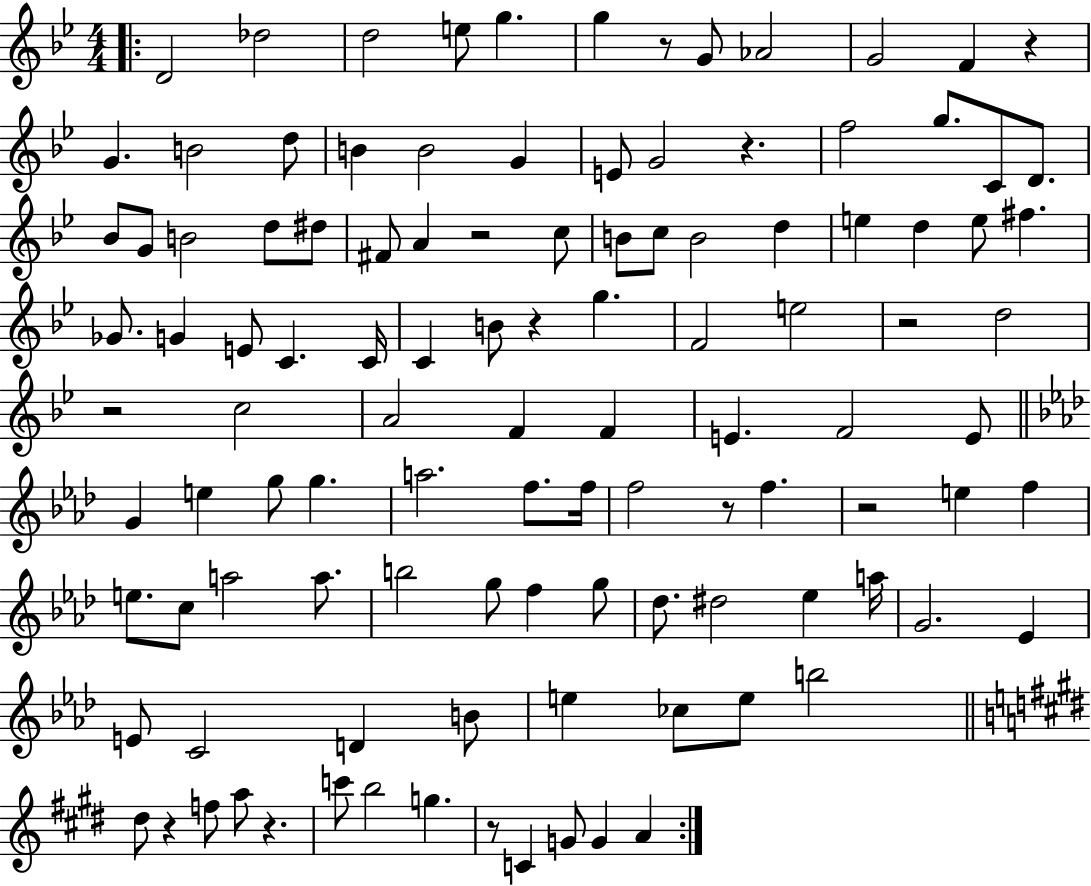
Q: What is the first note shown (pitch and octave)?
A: D4